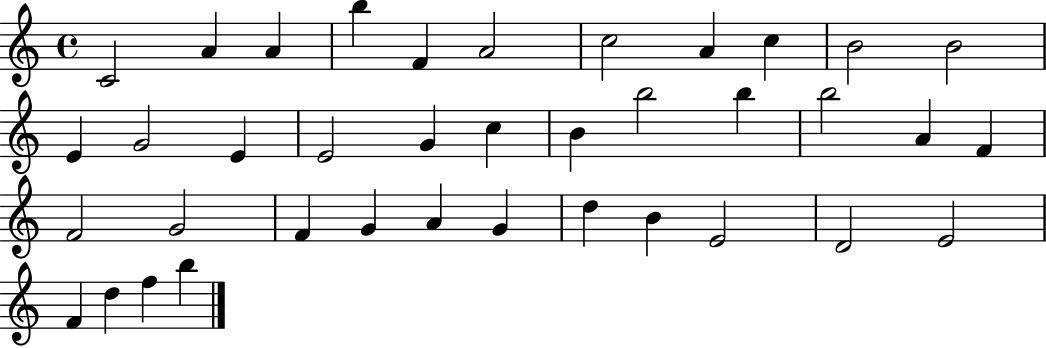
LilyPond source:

{
  \clef treble
  \time 4/4
  \defaultTimeSignature
  \key c \major
  c'2 a'4 a'4 | b''4 f'4 a'2 | c''2 a'4 c''4 | b'2 b'2 | \break e'4 g'2 e'4 | e'2 g'4 c''4 | b'4 b''2 b''4 | b''2 a'4 f'4 | \break f'2 g'2 | f'4 g'4 a'4 g'4 | d''4 b'4 e'2 | d'2 e'2 | \break f'4 d''4 f''4 b''4 | \bar "|."
}